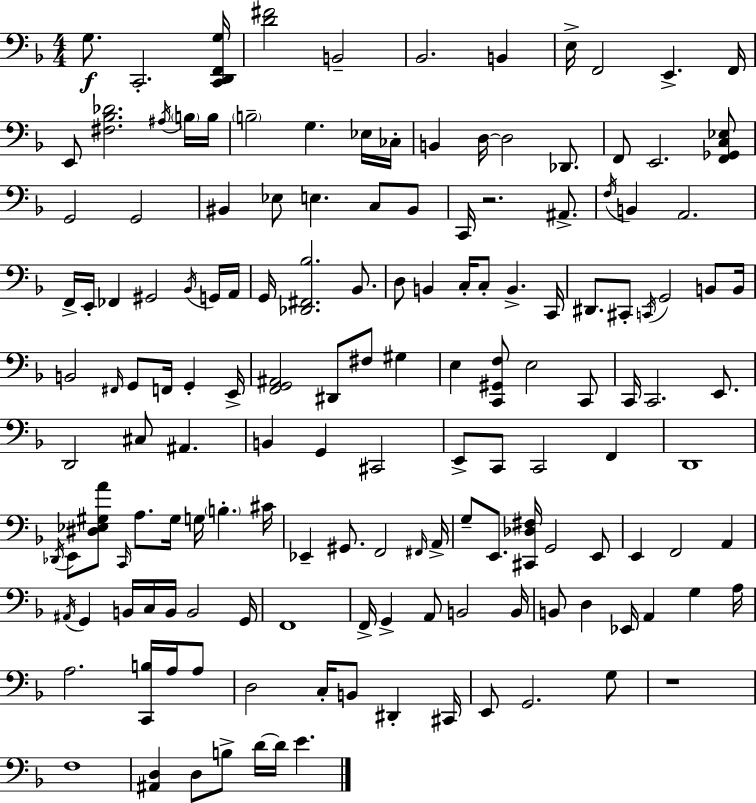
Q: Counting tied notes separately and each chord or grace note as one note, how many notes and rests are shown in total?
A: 151